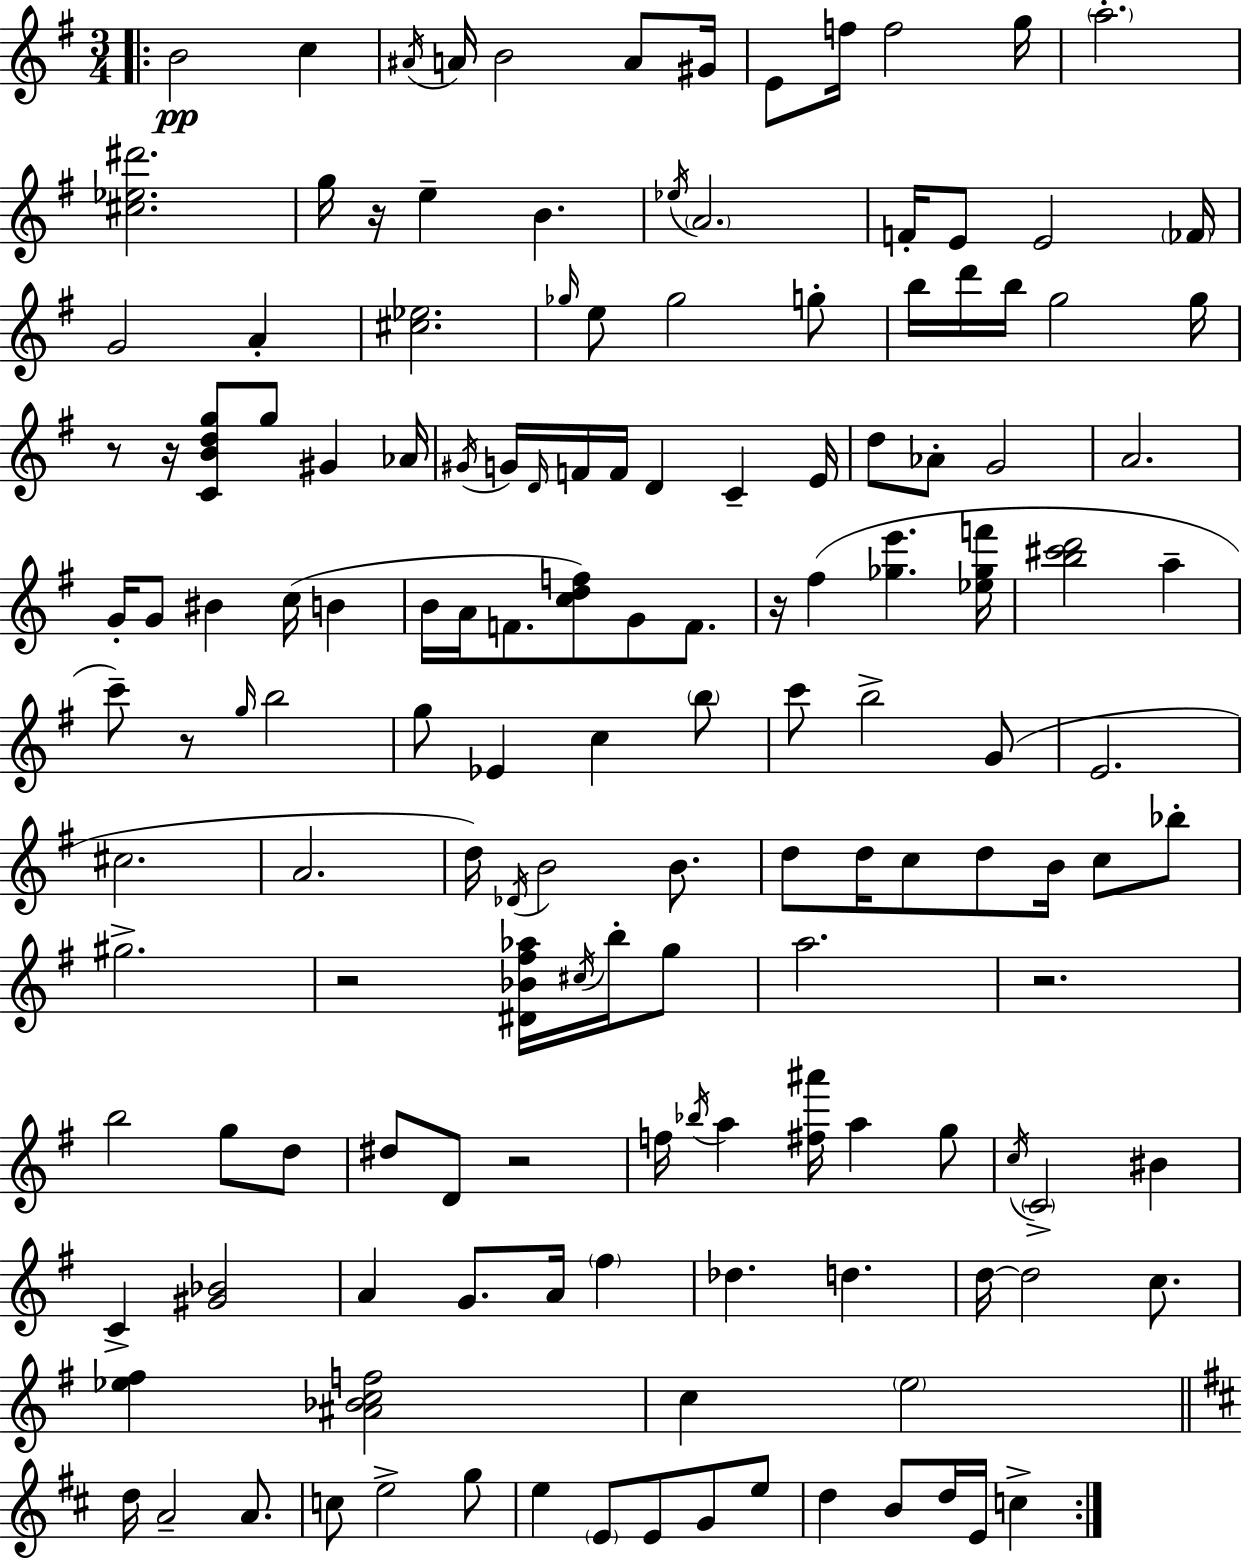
B4/h C5/q {A#4/s} A4/s B4/h A4/e G#4/s E4/e F5/s F5/h G5/s A5/h. [C#5,Eb5,D#6]/h. G5/s R/s E5/q B4/q. {Eb5/s} A4/h. F4/s E4/e E4/h Fb4/s G4/h A4/q [C#5,Eb5]/h. {Gb5/s} E5/e Gb5/h G5/e B5/s D6/s B5/s G5/h G5/s R/e R/s [C4,B4,D5,G5]/e G5/e G#4/q Ab4/s {G#4/s} G4/s {D4/s} F4/s F4/s D4/q C4/q E4/s D5/e Ab4/e G4/h A4/h. G4/s G4/e B#4/q C5/s B4/q B4/s A4/s F4/e. [C5,D5,F5]/e G4/e F4/e. R/s F#5/q [Gb5,E6]/q. [Eb5,Gb5,F6]/s [B5,C#6,D6]/h A5/q C6/e R/e {G5/s} B5/h G5/e Eb4/q C5/q B5/e C6/e B5/h G4/e E4/h. C#5/h. A4/h. D5/s {Db4/s} B4/h B4/e. D5/e D5/s C5/e D5/e B4/s C5/e Bb5/e G#5/h. R/h [D#4,Bb4,F#5,Ab5]/s {C#5/s} B5/s G5/e A5/h. R/h. B5/h G5/e D5/e D#5/e D4/e R/h F5/s {Bb5/s} A5/q [F#5,A#6]/s A5/q G5/e {C5/s} C4/h B#4/q C4/q [G#4,Bb4]/h A4/q G4/e. A4/s F#5/q Db5/q. D5/q. D5/s D5/h C5/e. [Eb5,F#5]/q [A#4,Bb4,C5,F5]/h C5/q E5/h D5/s A4/h A4/e. C5/e E5/h G5/e E5/q E4/e E4/e G4/e E5/e D5/q B4/e D5/s E4/s C5/q